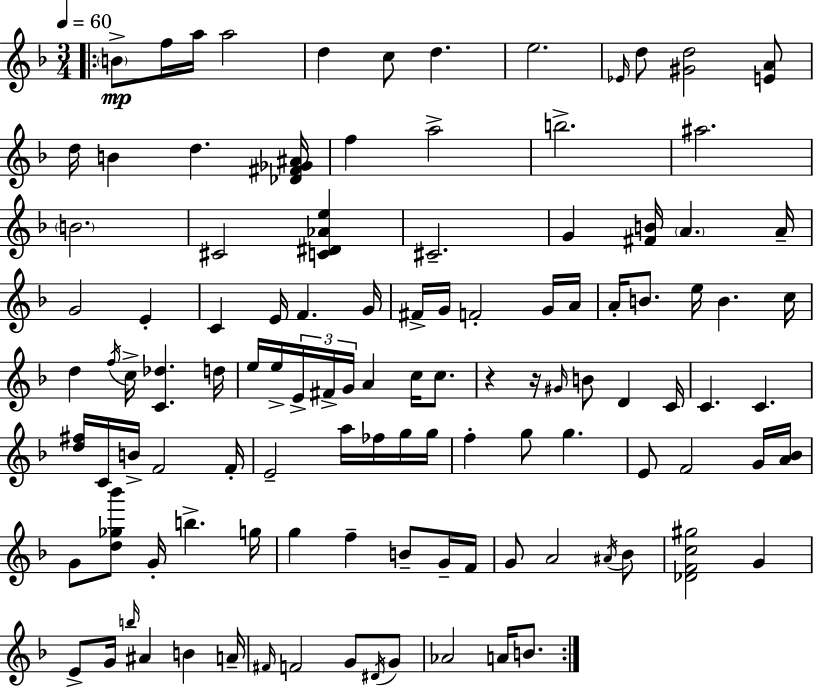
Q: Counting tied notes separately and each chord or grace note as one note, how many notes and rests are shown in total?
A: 112